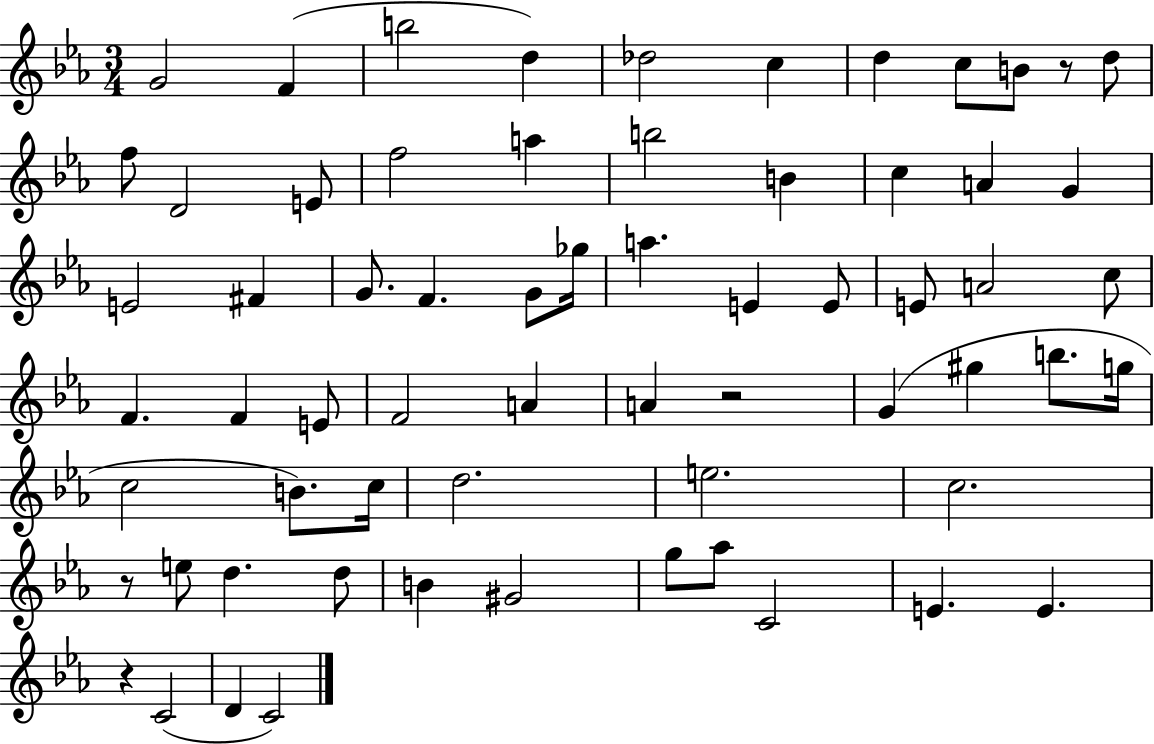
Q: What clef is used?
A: treble